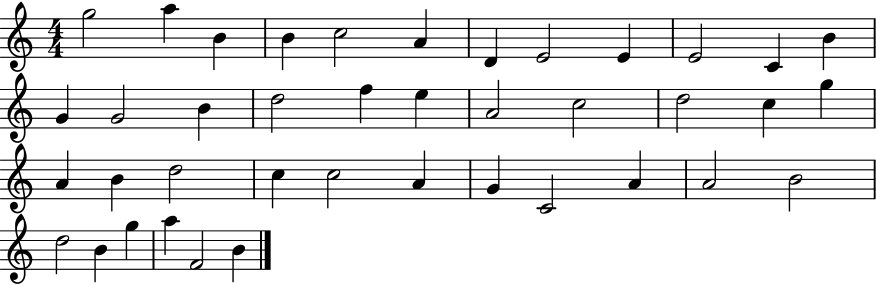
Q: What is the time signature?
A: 4/4